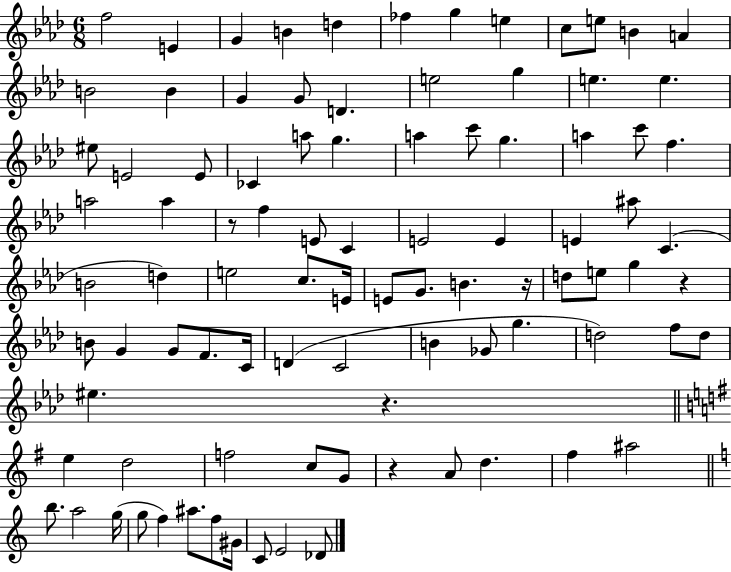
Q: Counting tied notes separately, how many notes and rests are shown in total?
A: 93